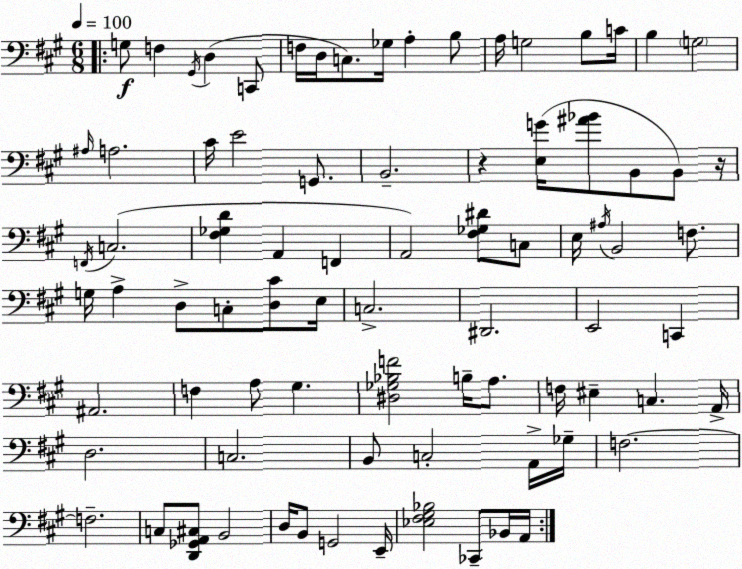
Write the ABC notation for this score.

X:1
T:
M:6/8
L:1/8
Q:1/4=100
K:A clef=bass
|: !f!=G, =F,2 {/^G,,/2} (D,2 =C,, | =F,/2 D,/2 =C,3/2) _G,/2 .A,2 B, | A,/2 =G,4 B, =C/2 | B,2 =G,4 |
{^A,/2} =A,6 | C/2 E4 =G,,3/2 | !tenuto!B,,6 | z2 ([E,=G]/2 [^A_B] =B,, =B,,) z/2 |
{/=F,,/2} (=C,6 | [F,_G,D]2 A,,2 =F,,2 | A,,4) [F,_G,^D] =C, | E,/2 {/^A,/2} B,,4 =F,3/2 |
=G,/2 !accent!A,2 !accent!D, .=C, [D,^C] E,/2 | !accent!=C,6 | ^D,,6 | E,,4 =C,,2 |
^A,,6 | =F,2 A, G,3 | [^D,_G,_B,=F]4 !tenuto!=B,/2 A,3/2 | =F,/2 !tenuto!^E,2 =C,3 !accent!A,,/2 |
D,6 | =C,6 | B,, .=C,4 !accent!A,,/2 !tenuto!_G,/2 | =F,6- |
!tenuto!=F,6 | =C, [D,,_G,,A,,^C,] B,,4 | D,/2 B,, =G,,4 !tenuto!E,,/2 | [_E,F,G,_B,]4 !tenuto!_C,, _B,,/2 A,,/2 :|